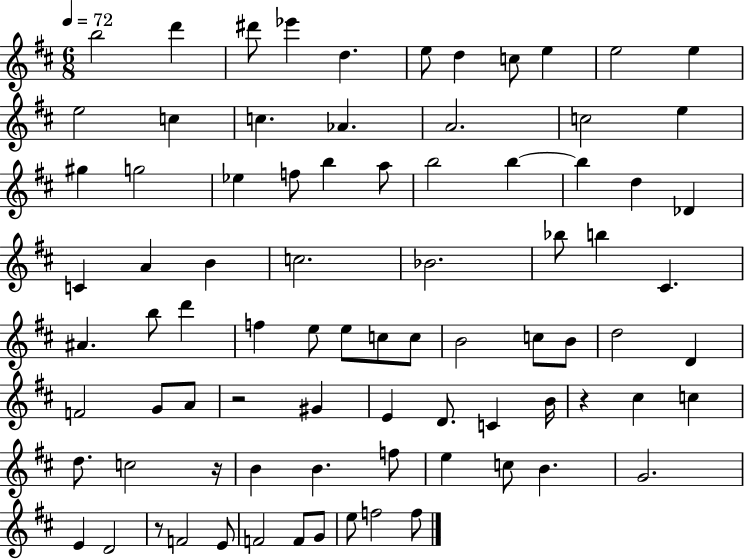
B5/h D6/q D#6/e Eb6/q D5/q. E5/e D5/q C5/e E5/q E5/h E5/q E5/h C5/q C5/q. Ab4/q. A4/h. C5/h E5/q G#5/q G5/h Eb5/q F5/e B5/q A5/e B5/h B5/q B5/q D5/q Db4/q C4/q A4/q B4/q C5/h. Bb4/h. Bb5/e B5/q C#4/q. A#4/q. B5/e D6/q F5/q E5/e E5/e C5/e C5/e B4/h C5/e B4/e D5/h D4/q F4/h G4/e A4/e R/h G#4/q E4/q D4/e. C4/q B4/s R/q C#5/q C5/q D5/e. C5/h R/s B4/q B4/q. F5/e E5/q C5/e B4/q. G4/h. E4/q D4/h R/e F4/h E4/e F4/h F4/e G4/e E5/e F5/h F5/e